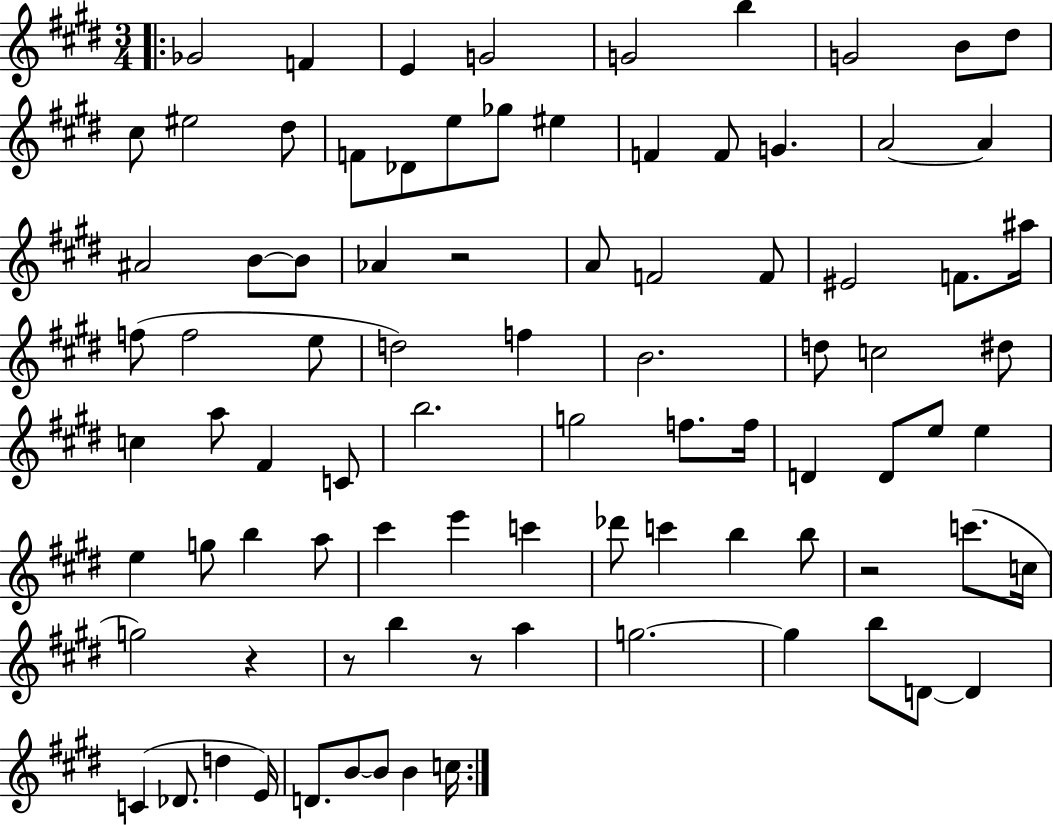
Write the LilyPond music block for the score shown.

{
  \clef treble
  \numericTimeSignature
  \time 3/4
  \key e \major
  \repeat volta 2 { \bar ".|:" ges'2 f'4 | e'4 g'2 | g'2 b''4 | g'2 b'8 dis''8 | \break cis''8 eis''2 dis''8 | f'8 des'8 e''8 ges''8 eis''4 | f'4 f'8 g'4. | a'2~ a'4 | \break ais'2 b'8~ b'8 | aes'4 r2 | a'8 f'2 f'8 | eis'2 f'8. ais''16 | \break f''8( f''2 e''8 | d''2) f''4 | b'2. | d''8 c''2 dis''8 | \break c''4 a''8 fis'4 c'8 | b''2. | g''2 f''8. f''16 | d'4 d'8 e''8 e''4 | \break e''4 g''8 b''4 a''8 | cis'''4 e'''4 c'''4 | des'''8 c'''4 b''4 b''8 | r2 c'''8.( c''16 | \break g''2) r4 | r8 b''4 r8 a''4 | g''2.~ | g''4 b''8 d'8~ d'4 | \break c'4( des'8. d''4 e'16) | d'8. b'8~ b'8 b'4 c''16 | }
}